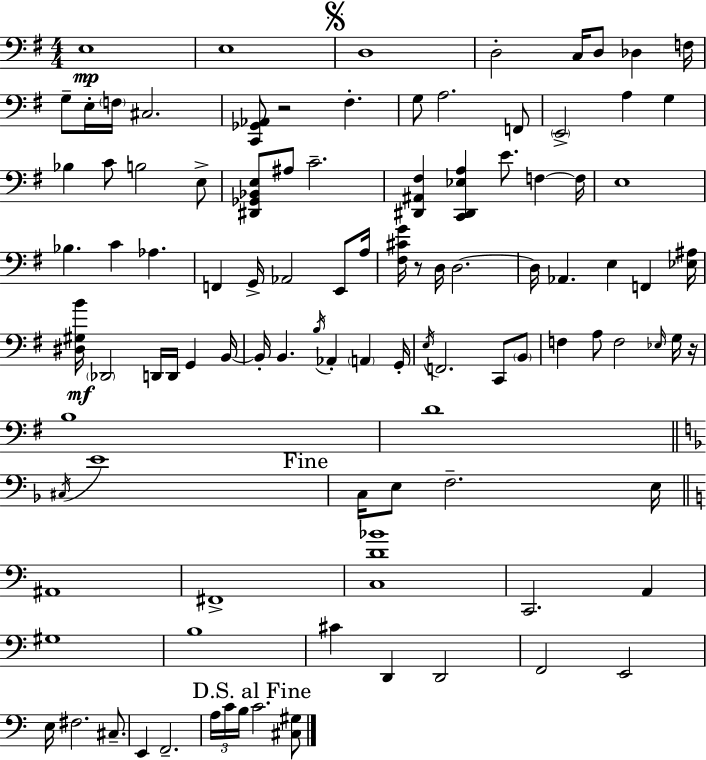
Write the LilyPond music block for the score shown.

{
  \clef bass
  \numericTimeSignature
  \time 4/4
  \key e \minor
  e1\mp | e1 | \mark \markup { \musicglyph "scripts.segno" } d1 | d2-. c16 d8 des4 f16 | \break g8-- e16-. \parenthesize f16 cis2. | <c, ges, aes,>8 r2 fis4.-. | g8 a2. f,8 | \parenthesize e,2-> a4 g4 | \break bes4 c'8 b2 e8-> | <dis, ges, bes, e>8 ais8 c'2.-- | <dis, ais, fis>4 <c, dis, ees a>4 e'8. f4~ f16 | e1 | \break bes4. c'4 aes4. | f,4 g,16-> aes,2 e,8 a16 | <fis cis' g'>16 r8 d16 d2.~ | d16 aes,4. e4 f,4 <ees ais>16 | \break <dis gis b'>16\mf \parenthesize des,2 d,16 d,16 g,4 b,16~ | b,16-. b,4. \acciaccatura { b16 } aes,4-. \parenthesize a,4 g,16-. | \acciaccatura { e16 } f,2. c,8 \parenthesize b,8 | f4 a8 f2 \grace { ees16 } g16 r16 | \break b1 | d'1 | \bar "||" \break \key d \minor \acciaccatura { cis16 } e'1 | \once \override Score.RehearsalMark.break-visibility = #begin-of-line-invisible \once \override Score.RehearsalMark.self-alignment-X = #RIGHT \mark "Fine" c16 e8 f2.-- e16 | \bar "||" \break \key c \major ais,1 | fis,1-> | <c d' bes'>1 | c,2. a,4 | \break gis1 | b1 | cis'4 d,4 d,2 | f,2 e,2 | \break e16 fis2. cis8.-- | e,4 f,2.-- | \tuplet 3/2 { a16 c'16 b16 } c'2. <cis gis>8 | \once \override Score.RehearsalMark.break-visibility = #begin-of-line-invisible \once \override Score.RehearsalMark.self-alignment-X = #RIGHT \mark "D.S. al Fine" \bar "|."
}